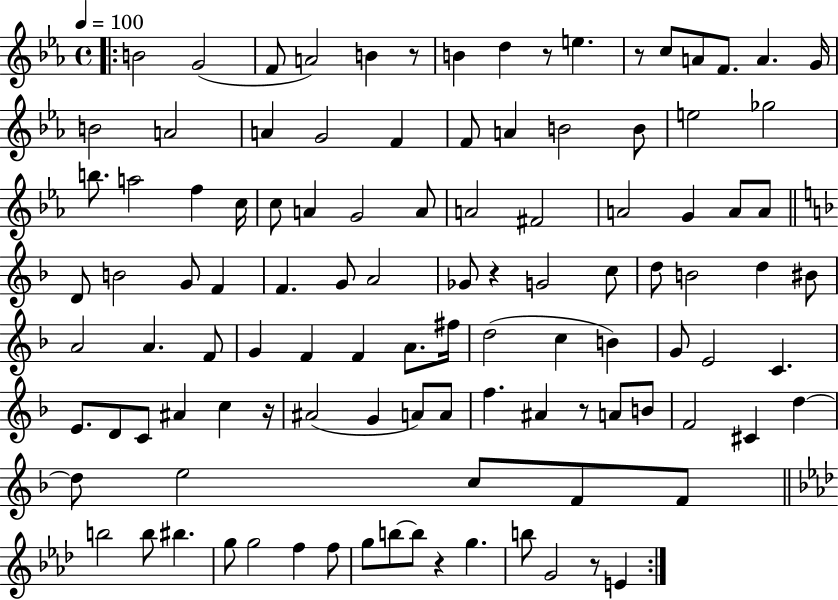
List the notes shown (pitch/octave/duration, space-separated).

B4/h G4/h F4/e A4/h B4/q R/e B4/q D5/q R/e E5/q. R/e C5/e A4/e F4/e. A4/q. G4/s B4/h A4/h A4/q G4/h F4/q F4/e A4/q B4/h B4/e E5/h Gb5/h B5/e. A5/h F5/q C5/s C5/e A4/q G4/h A4/e A4/h F#4/h A4/h G4/q A4/e A4/e D4/e B4/h G4/e F4/q F4/q. G4/e A4/h Gb4/e R/q G4/h C5/e D5/e B4/h D5/q B#4/e A4/h A4/q. F4/e G4/q F4/q F4/q A4/e. F#5/s D5/h C5/q B4/q G4/e E4/h C4/q. E4/e. D4/e C4/e A#4/q C5/q R/s A#4/h G4/q A4/e A4/e F5/q. A#4/q R/e A4/e B4/e F4/h C#4/q D5/q D5/e E5/h C5/e F4/e F4/e B5/h B5/e B#5/q. G5/e G5/h F5/q F5/e G5/e B5/e B5/e R/q G5/q. B5/e G4/h R/e E4/q